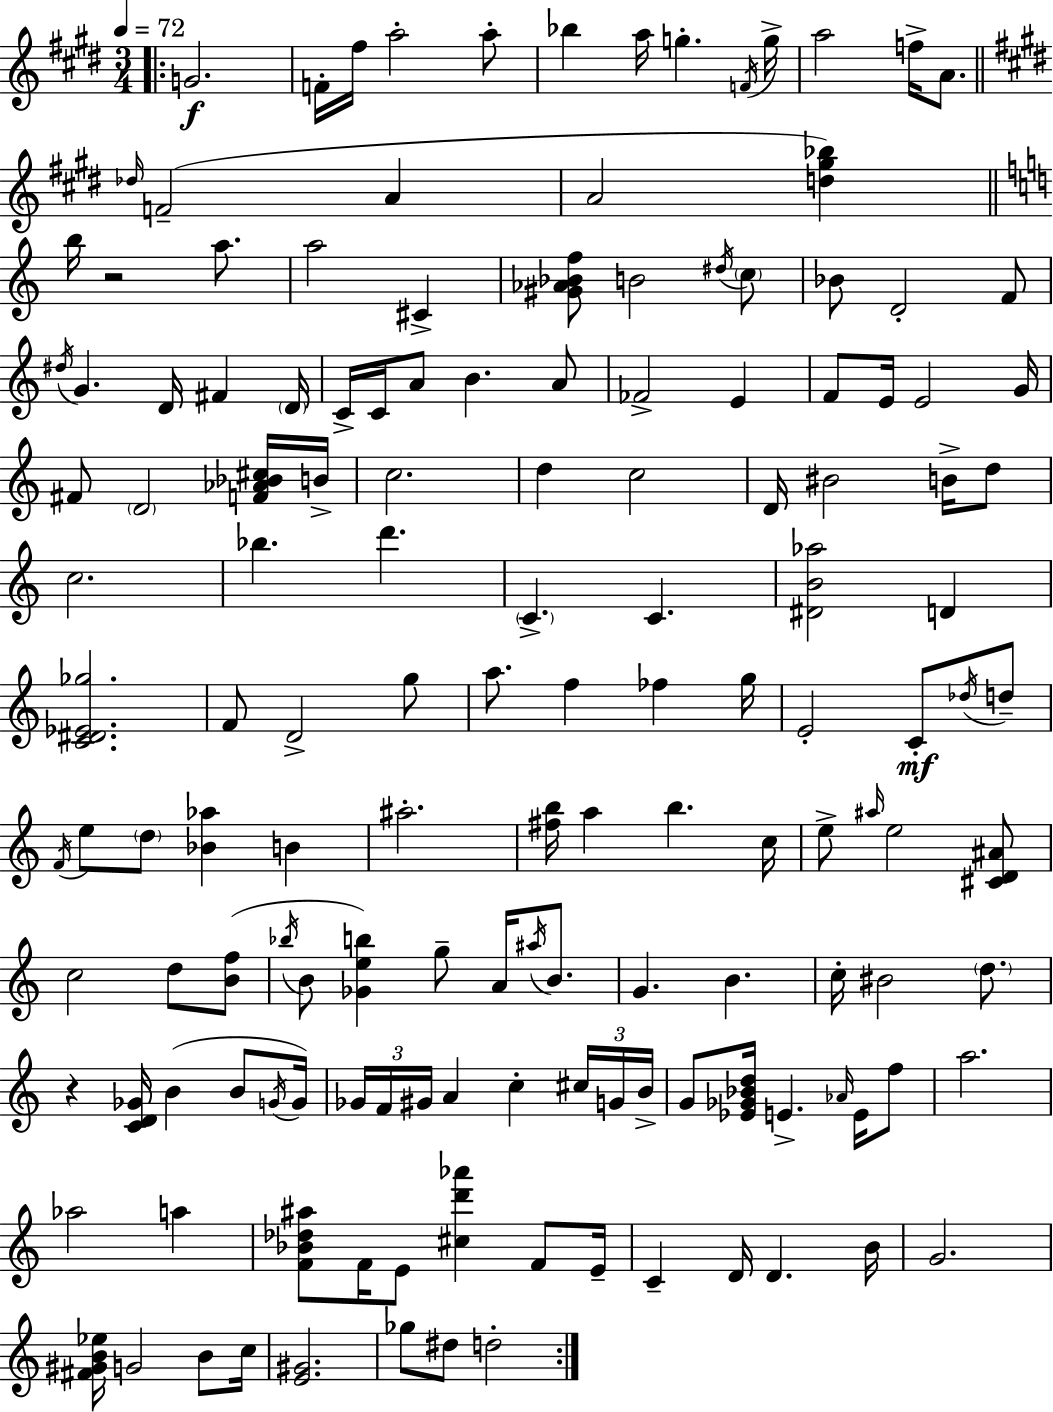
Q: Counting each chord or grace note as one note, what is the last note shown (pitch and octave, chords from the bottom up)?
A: D5